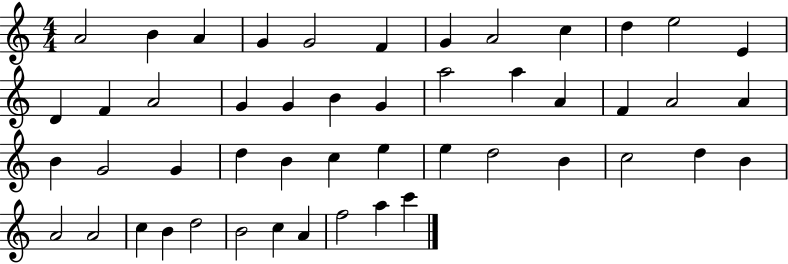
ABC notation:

X:1
T:
M:4/4
L:1/8
K:C
A4 B2 A2 | G2 G4 F2 | G2 A4 c2 | d2 e4 E2 |
D2 F2 A4 | G2 G2 B2 G2 | a4 a2 A2 | F2 A4 A2 |
B2 G4 G2 | d2 B2 c2 e2 | e2 d4 B2 | c4 d2 B2 |
A4 A4 | c2 B2 d4 | B4 c2 A2 | f4 a2 c'2 |]